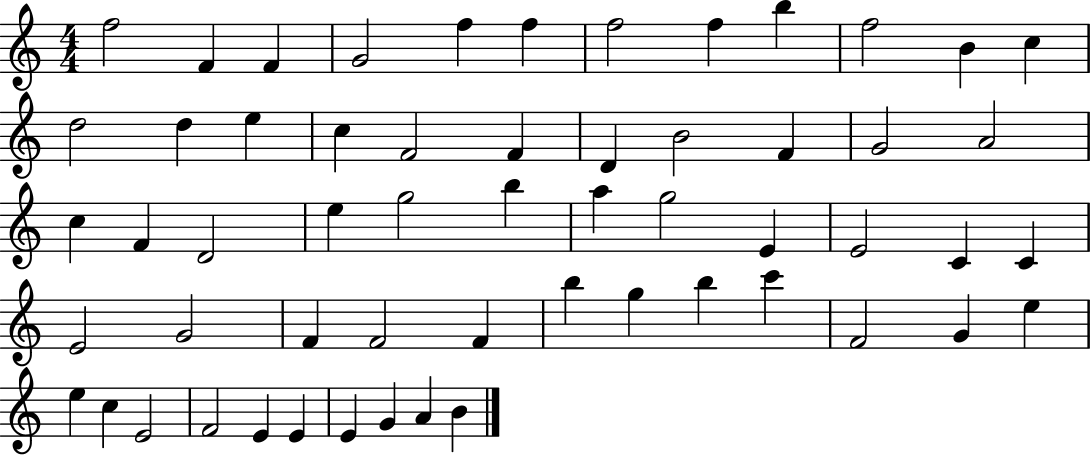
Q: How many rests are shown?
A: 0